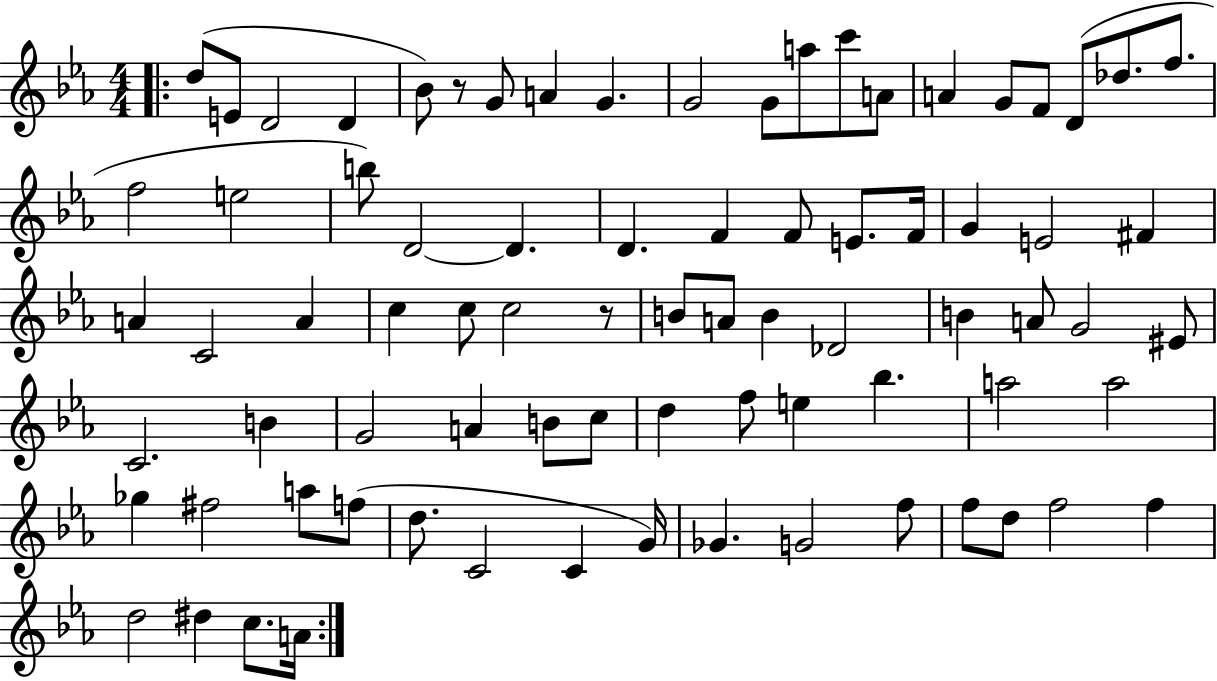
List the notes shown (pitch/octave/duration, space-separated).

D5/e E4/e D4/h D4/q Bb4/e R/e G4/e A4/q G4/q. G4/h G4/e A5/e C6/e A4/e A4/q G4/e F4/e D4/e Db5/e. F5/e. F5/h E5/h B5/e D4/h D4/q. D4/q. F4/q F4/e E4/e. F4/s G4/q E4/h F#4/q A4/q C4/h A4/q C5/q C5/e C5/h R/e B4/e A4/e B4/q Db4/h B4/q A4/e G4/h E#4/e C4/h. B4/q G4/h A4/q B4/e C5/e D5/q F5/e E5/q Bb5/q. A5/h A5/h Gb5/q F#5/h A5/e F5/e D5/e. C4/h C4/q G4/s Gb4/q. G4/h F5/e F5/e D5/e F5/h F5/q D5/h D#5/q C5/e. A4/s